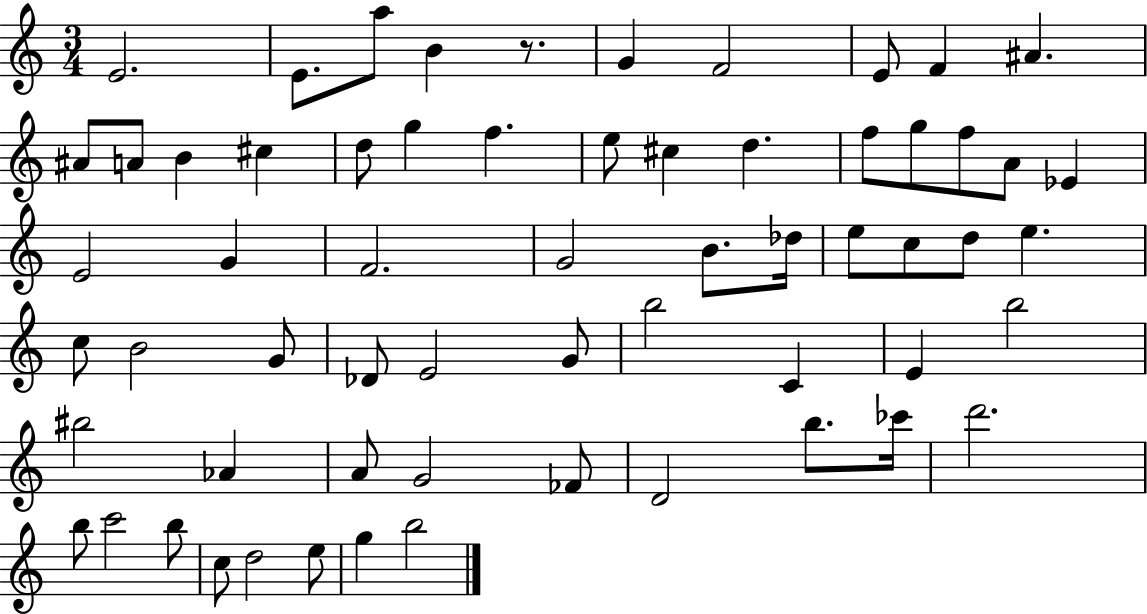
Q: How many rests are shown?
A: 1